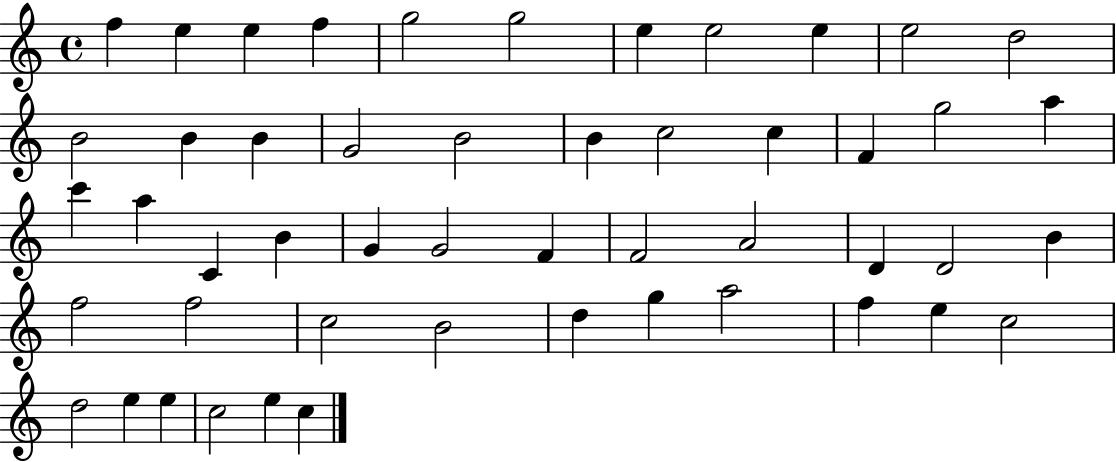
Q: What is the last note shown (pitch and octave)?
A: C5